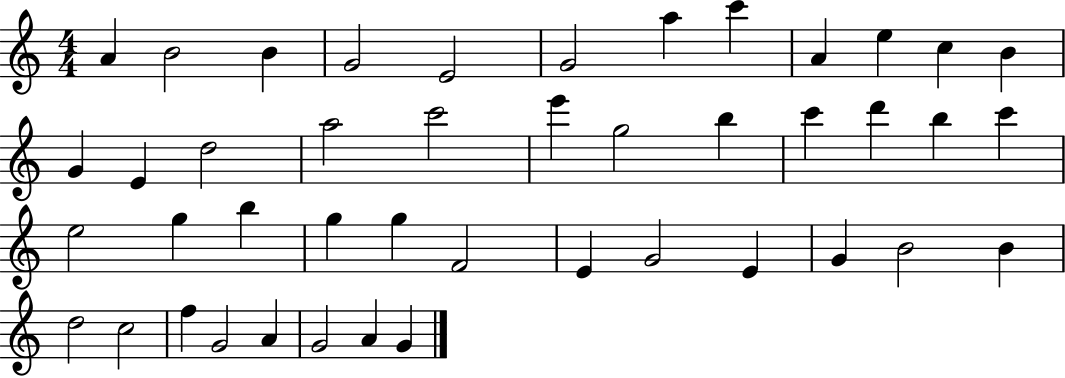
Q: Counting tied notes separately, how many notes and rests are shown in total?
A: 44